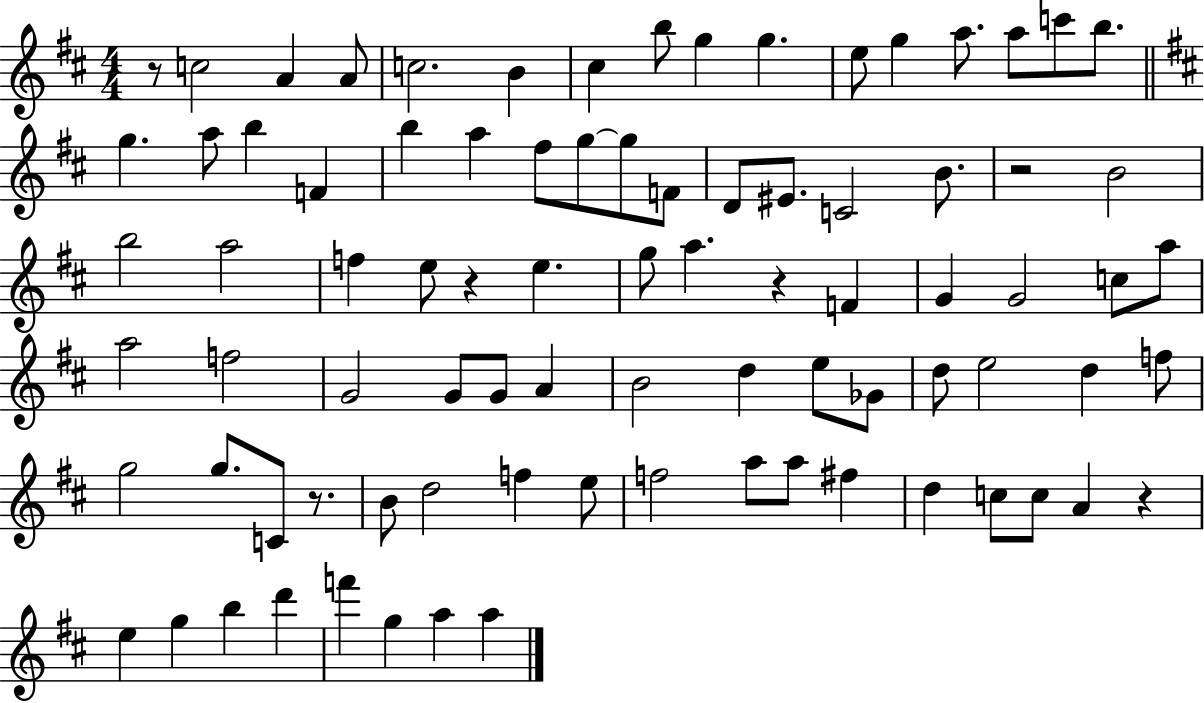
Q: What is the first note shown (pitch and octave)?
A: C5